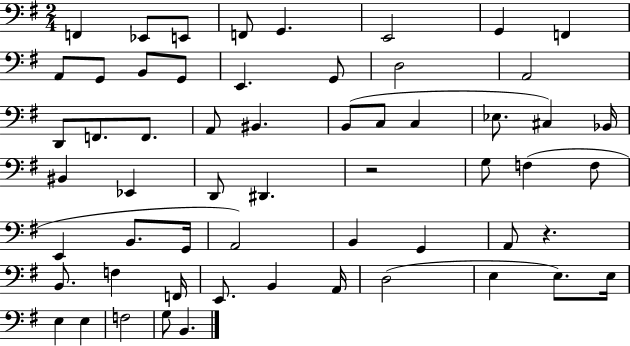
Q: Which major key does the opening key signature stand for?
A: G major